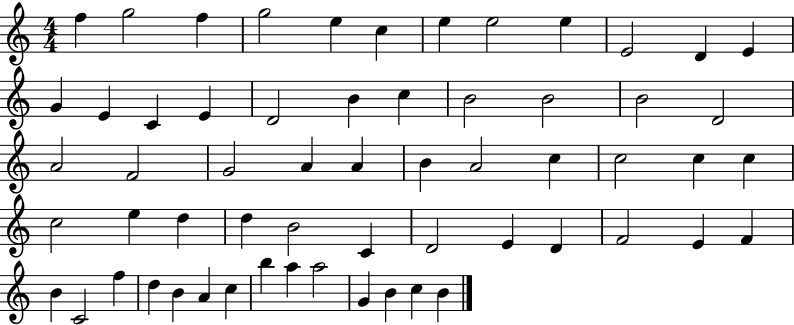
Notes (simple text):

F5/q G5/h F5/q G5/h E5/q C5/q E5/q E5/h E5/q E4/h D4/q E4/q G4/q E4/q C4/q E4/q D4/h B4/q C5/q B4/h B4/h B4/h D4/h A4/h F4/h G4/h A4/q A4/q B4/q A4/h C5/q C5/h C5/q C5/q C5/h E5/q D5/q D5/q B4/h C4/q D4/h E4/q D4/q F4/h E4/q F4/q B4/q C4/h F5/q D5/q B4/q A4/q C5/q B5/q A5/q A5/h G4/q B4/q C5/q B4/q